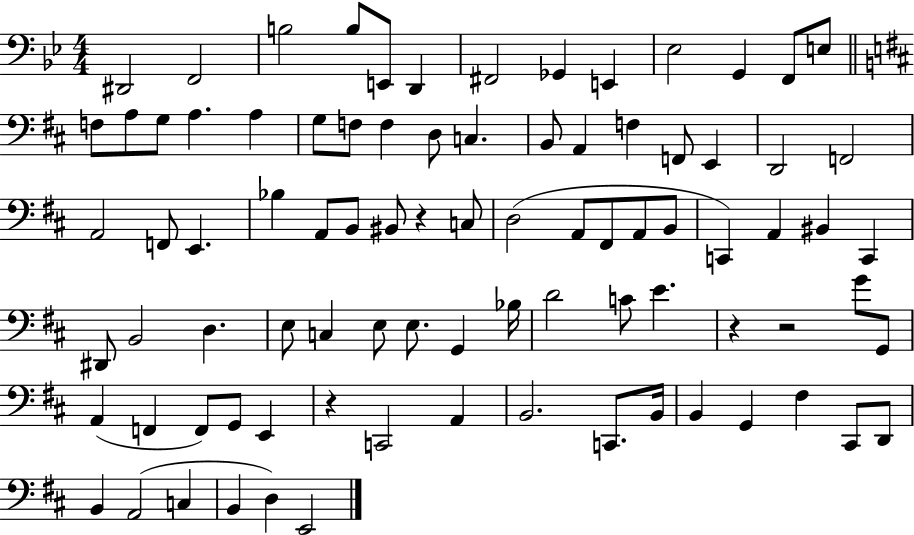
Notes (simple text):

D#2/h F2/h B3/h B3/e E2/e D2/q F#2/h Gb2/q E2/q Eb3/h G2/q F2/e E3/e F3/e A3/e G3/e A3/q. A3/q G3/e F3/e F3/q D3/e C3/q. B2/e A2/q F3/q F2/e E2/q D2/h F2/h A2/h F2/e E2/q. Bb3/q A2/e B2/e B#2/e R/q C3/e D3/h A2/e F#2/e A2/e B2/e C2/q A2/q B#2/q C2/q D#2/e B2/h D3/q. E3/e C3/q E3/e E3/e. G2/q Bb3/s D4/h C4/e E4/q. R/q R/h G4/e G2/e A2/q F2/q F2/e G2/e E2/q R/q C2/h A2/q B2/h. C2/e. B2/s B2/q G2/q F#3/q C#2/e D2/e B2/q A2/h C3/q B2/q D3/q E2/h